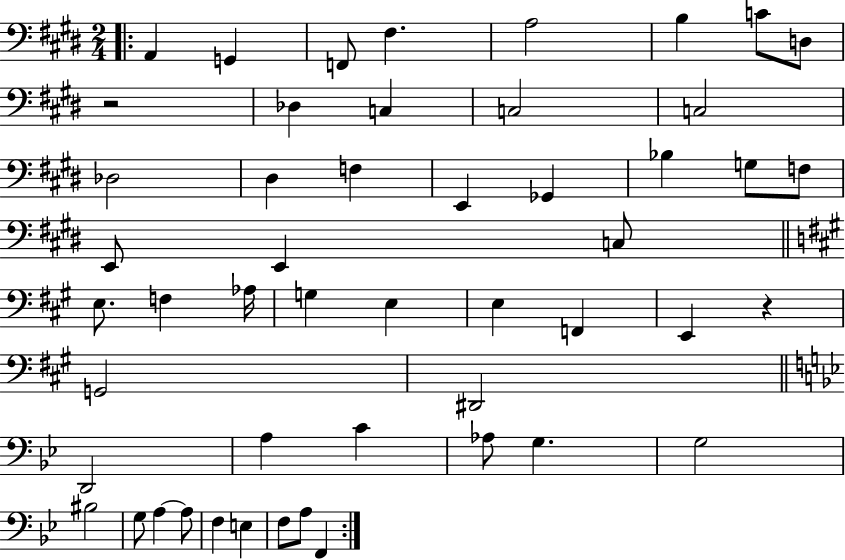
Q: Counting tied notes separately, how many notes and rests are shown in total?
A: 50